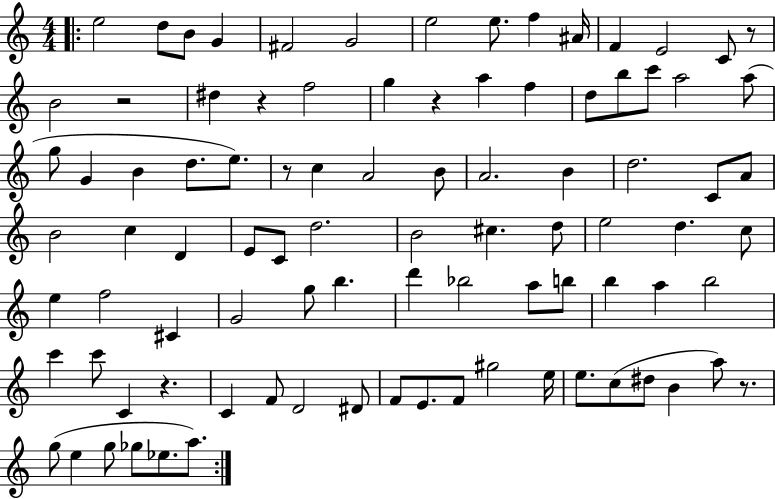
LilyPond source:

{
  \clef treble
  \numericTimeSignature
  \time 4/4
  \key c \major
  \repeat volta 2 { \bar ".|:" e''2 d''8 b'8 g'4 | fis'2 g'2 | e''2 e''8. f''4 ais'16 | f'4 e'2 c'8 r8 | \break b'2 r2 | dis''4 r4 f''2 | g''4 r4 a''4 f''4 | d''8 b''8 c'''8 a''2 a''8( | \break g''8 g'4 b'4 d''8. e''8.) | r8 c''4 a'2 b'8 | a'2. b'4 | d''2. c'8 a'8 | \break b'2 c''4 d'4 | e'8 c'8 d''2. | b'2 cis''4. d''8 | e''2 d''4. c''8 | \break e''4 f''2 cis'4 | g'2 g''8 b''4. | d'''4 bes''2 a''8 b''8 | b''4 a''4 b''2 | \break c'''4 c'''8 c'4 r4. | c'4 f'8 d'2 dis'8 | f'8 e'8. f'8 gis''2 e''16 | e''8. c''8( dis''8 b'4 a''8) r8. | \break g''8( e''4 g''8 ges''8 ees''8. a''8.) | }
}